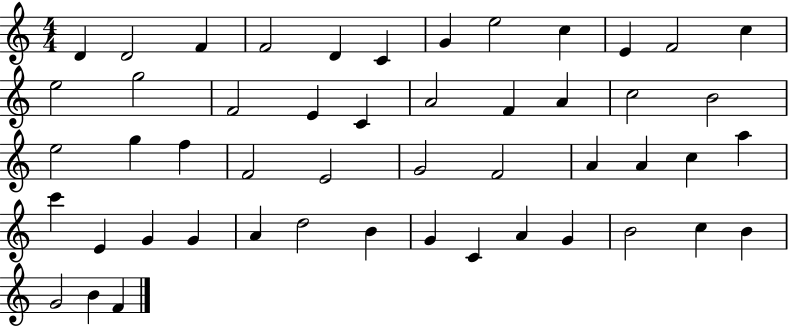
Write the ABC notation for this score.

X:1
T:
M:4/4
L:1/8
K:C
D2 D4 F2 | F4 D2 C2 | G2 e4 c2 | E2 F4 c2 |
e4 g4 | F4 E2 C2 | A4 F2 A2 | c4 B4 |
e4 g2 f2 | F4 E4 | G4 F4 | A2 A2 c2 a2 |
c'2 E2 G2 G2 | A2 d4 B2 | G2 C2 A2 G2 | B4 c2 B2 |
G4 B2 F2 |]